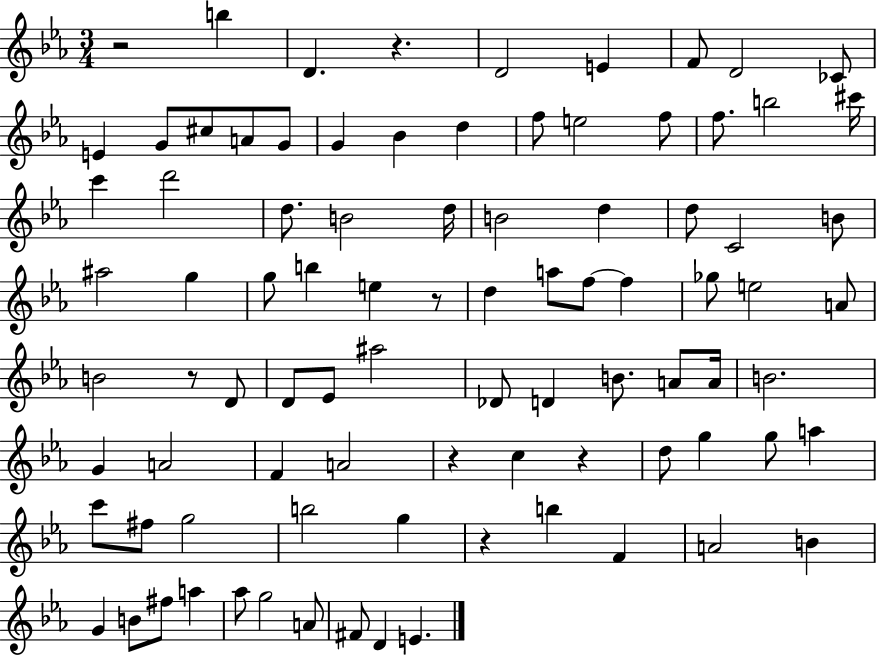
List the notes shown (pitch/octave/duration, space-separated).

R/h B5/q D4/q. R/q. D4/h E4/q F4/e D4/h Cb4/e E4/q G4/e C#5/e A4/e G4/e G4/q Bb4/q D5/q F5/e E5/h F5/e F5/e. B5/h C#6/s C6/q D6/h D5/e. B4/h D5/s B4/h D5/q D5/e C4/h B4/e A#5/h G5/q G5/e B5/q E5/q R/e D5/q A5/e F5/e F5/q Gb5/e E5/h A4/e B4/h R/e D4/e D4/e Eb4/e A#5/h Db4/e D4/q B4/e. A4/e A4/s B4/h. G4/q A4/h F4/q A4/h R/q C5/q R/q D5/e G5/q G5/e A5/q C6/e F#5/e G5/h B5/h G5/q R/q B5/q F4/q A4/h B4/q G4/q B4/e F#5/e A5/q Ab5/e G5/h A4/e F#4/e D4/q E4/q.